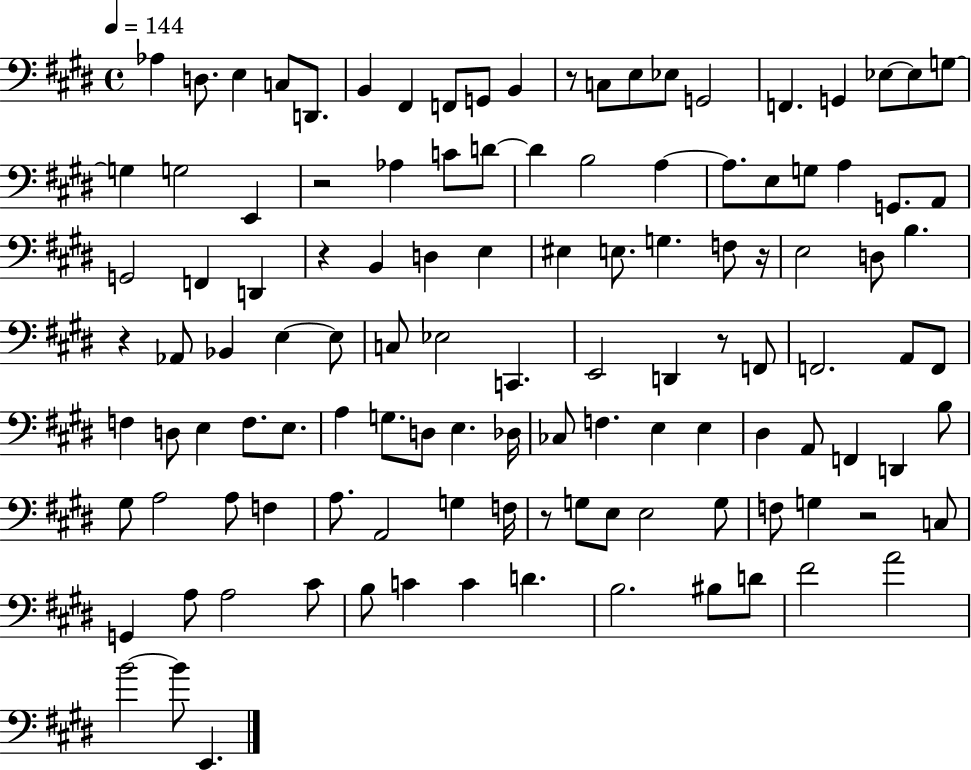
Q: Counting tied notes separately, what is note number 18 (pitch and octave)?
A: Eb3